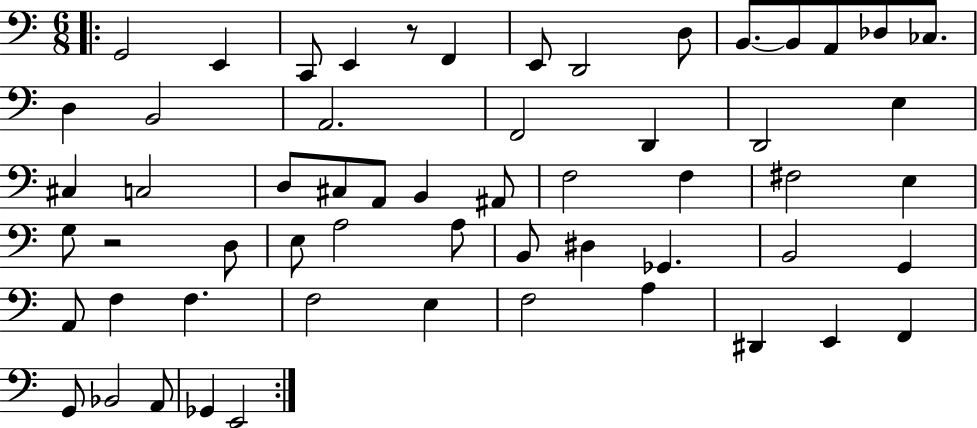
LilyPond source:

{
  \clef bass
  \numericTimeSignature
  \time 6/8
  \key c \major
  \repeat volta 2 { \bar ".|:" g,2 e,4 | c,8 e,4 r8 f,4 | e,8 d,2 d8 | b,8.~ b,8 a,8 des8 ces8. | \break d4 b,2 | a,2. | f,2 d,4 | d,2 e4 | \break cis4 c2 | d8 cis8 a,8 b,4 ais,8 | f2 f4 | fis2 e4 | \break g8 r2 d8 | e8 a2 a8 | b,8 dis4 ges,4. | b,2 g,4 | \break a,8 f4 f4. | f2 e4 | f2 a4 | dis,4 e,4 f,4 | \break g,8 bes,2 a,8 | ges,4 e,2 | }
}